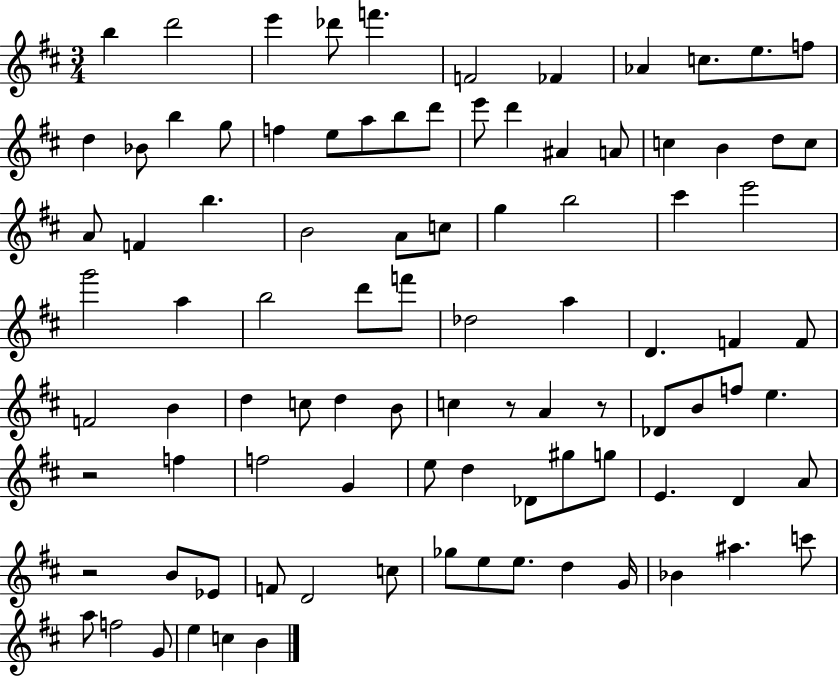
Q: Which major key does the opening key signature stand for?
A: D major